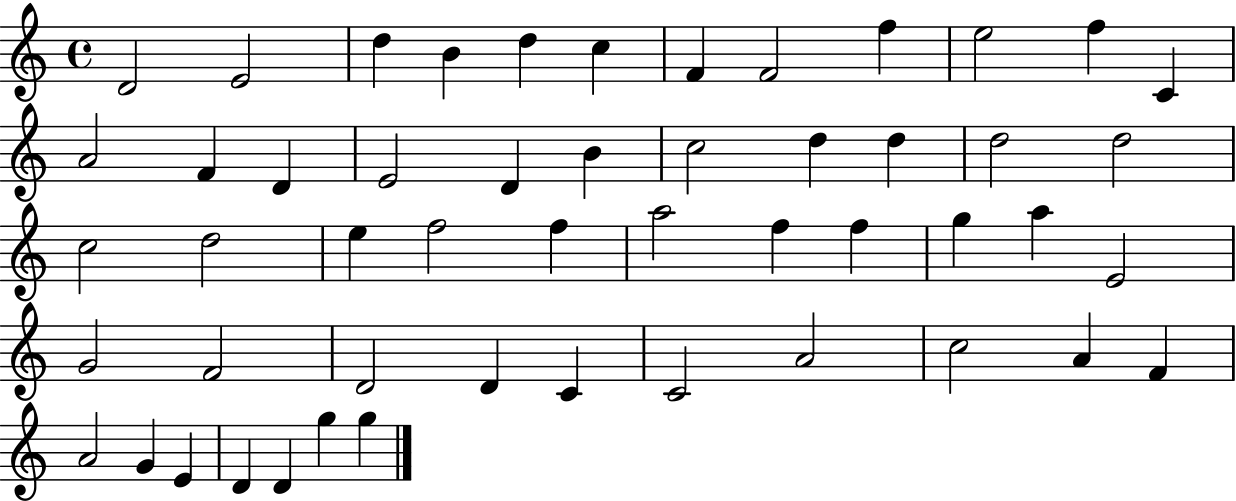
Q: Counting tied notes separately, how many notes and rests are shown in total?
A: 51